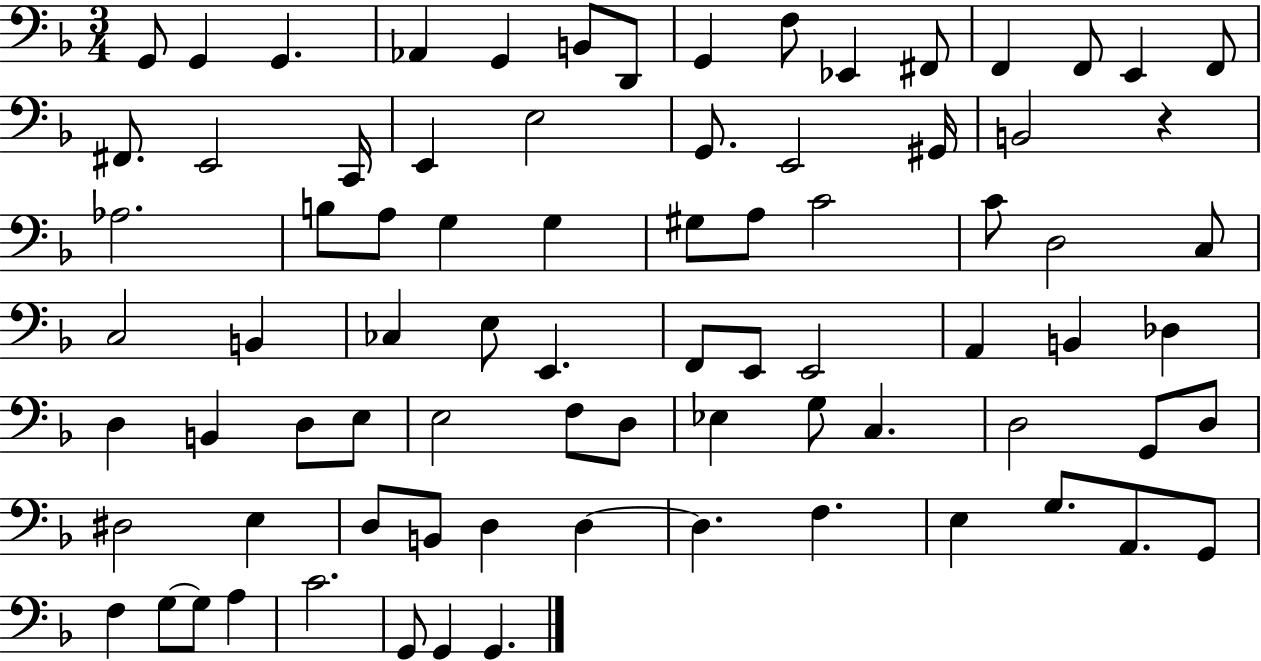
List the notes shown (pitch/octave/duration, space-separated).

G2/e G2/q G2/q. Ab2/q G2/q B2/e D2/e G2/q F3/e Eb2/q F#2/e F2/q F2/e E2/q F2/e F#2/e. E2/h C2/s E2/q E3/h G2/e. E2/h G#2/s B2/h R/q Ab3/h. B3/e A3/e G3/q G3/q G#3/e A3/e C4/h C4/e D3/h C3/e C3/h B2/q Cb3/q E3/e E2/q. F2/e E2/e E2/h A2/q B2/q Db3/q D3/q B2/q D3/e E3/e E3/h F3/e D3/e Eb3/q G3/e C3/q. D3/h G2/e D3/e D#3/h E3/q D3/e B2/e D3/q D3/q D3/q. F3/q. E3/q G3/e. A2/e. G2/e F3/q G3/e G3/e A3/q C4/h. G2/e G2/q G2/q.